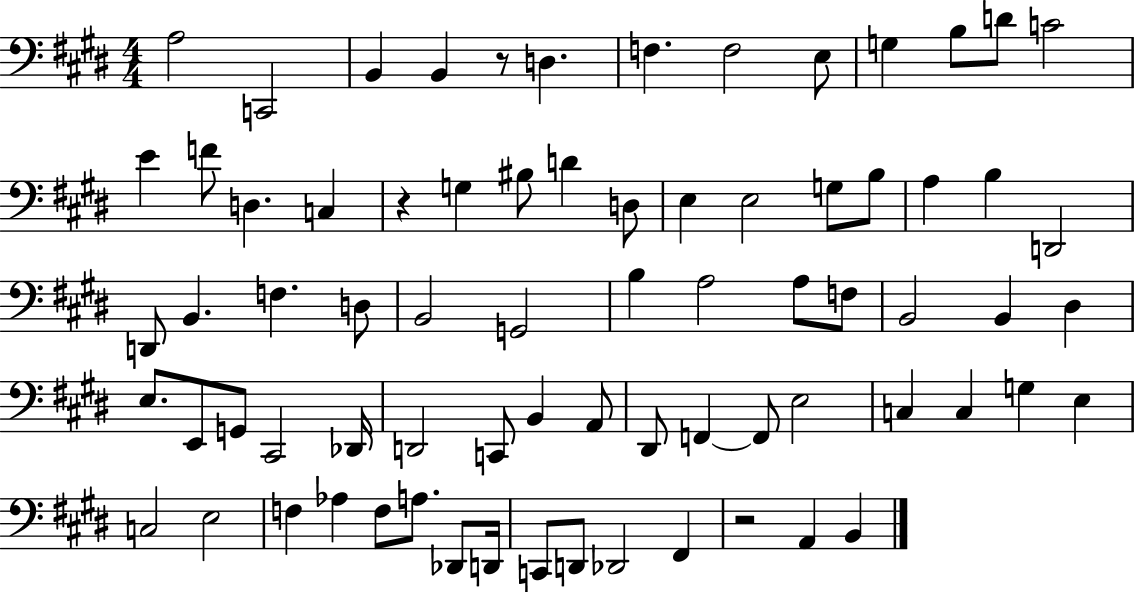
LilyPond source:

{
  \clef bass
  \numericTimeSignature
  \time 4/4
  \key e \major
  a2 c,2 | b,4 b,4 r8 d4. | f4. f2 e8 | g4 b8 d'8 c'2 | \break e'4 f'8 d4. c4 | r4 g4 bis8 d'4 d8 | e4 e2 g8 b8 | a4 b4 d,2 | \break d,8 b,4. f4. d8 | b,2 g,2 | b4 a2 a8 f8 | b,2 b,4 dis4 | \break e8. e,8 g,8 cis,2 des,16 | d,2 c,8 b,4 a,8 | dis,8 f,4~ f,8 e2 | c4 c4 g4 e4 | \break c2 e2 | f4 aes4 f8 a8. des,8 d,16 | c,8 d,8 des,2 fis,4 | r2 a,4 b,4 | \break \bar "|."
}